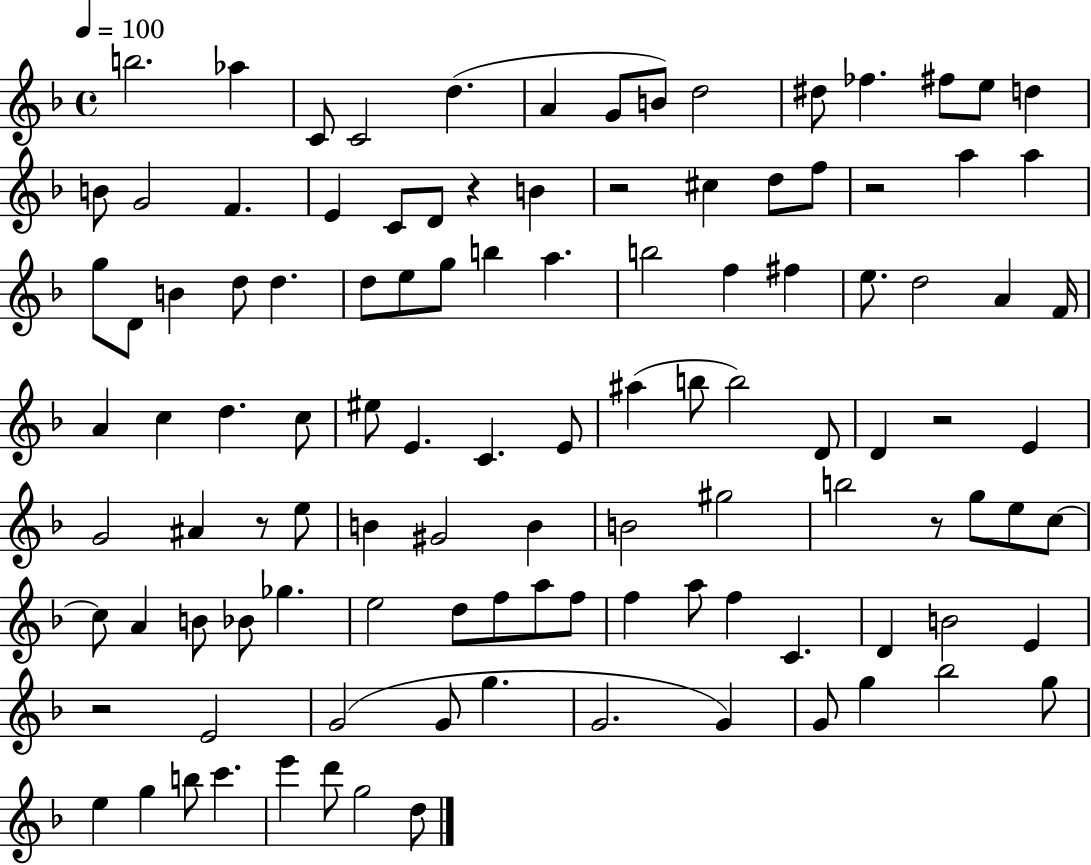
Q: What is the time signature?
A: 4/4